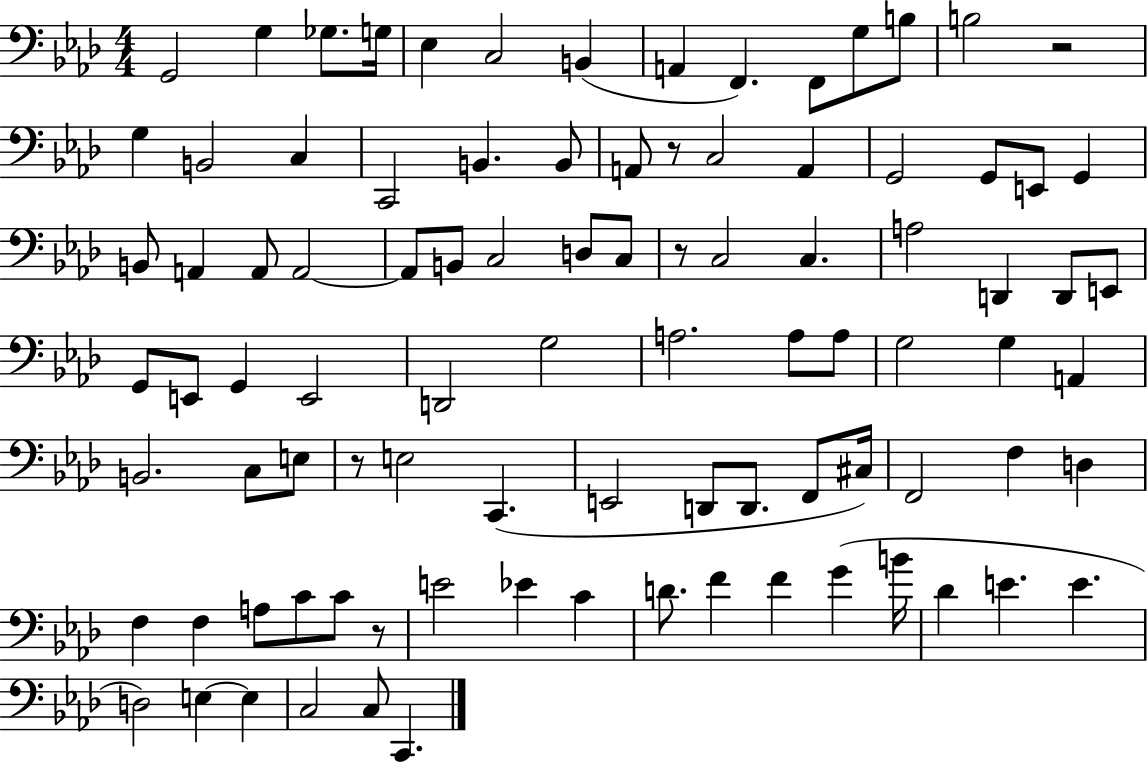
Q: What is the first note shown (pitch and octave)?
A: G2